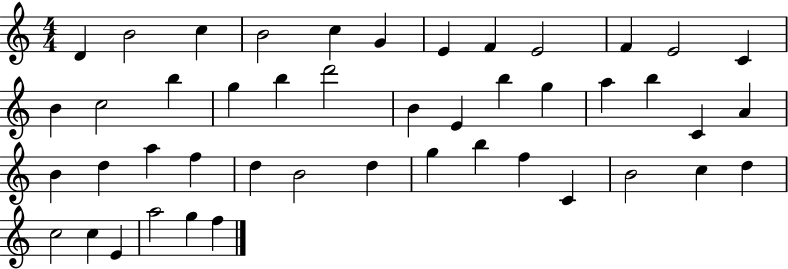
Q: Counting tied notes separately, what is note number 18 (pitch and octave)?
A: D6